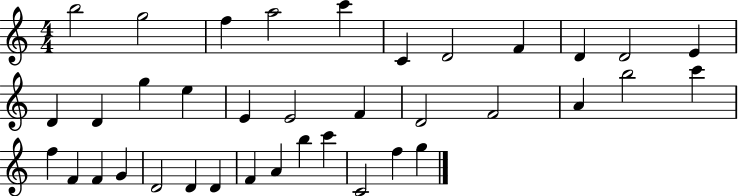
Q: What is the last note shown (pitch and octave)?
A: G5